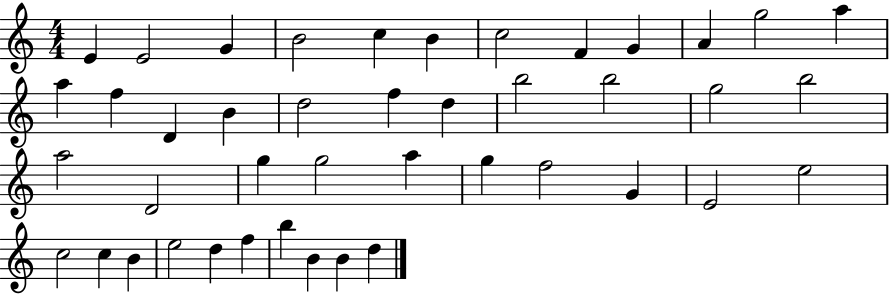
E4/q E4/h G4/q B4/h C5/q B4/q C5/h F4/q G4/q A4/q G5/h A5/q A5/q F5/q D4/q B4/q D5/h F5/q D5/q B5/h B5/h G5/h B5/h A5/h D4/h G5/q G5/h A5/q G5/q F5/h G4/q E4/h E5/h C5/h C5/q B4/q E5/h D5/q F5/q B5/q B4/q B4/q D5/q